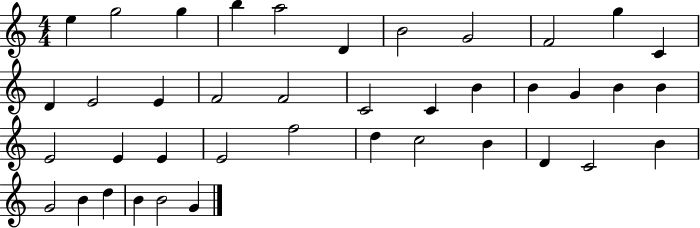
E5/q G5/h G5/q B5/q A5/h D4/q B4/h G4/h F4/h G5/q C4/q D4/q E4/h E4/q F4/h F4/h C4/h C4/q B4/q B4/q G4/q B4/q B4/q E4/h E4/q E4/q E4/h F5/h D5/q C5/h B4/q D4/q C4/h B4/q G4/h B4/q D5/q B4/q B4/h G4/q